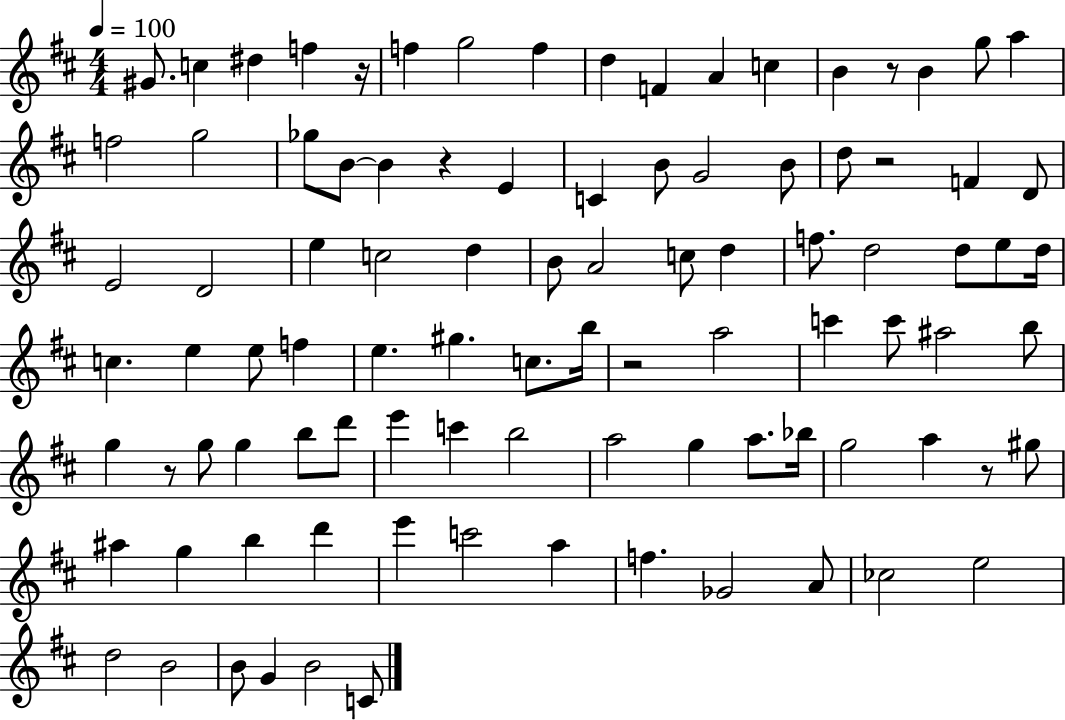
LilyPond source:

{
  \clef treble
  \numericTimeSignature
  \time 4/4
  \key d \major
  \tempo 4 = 100
  gis'8. c''4 dis''4 f''4 r16 | f''4 g''2 f''4 | d''4 f'4 a'4 c''4 | b'4 r8 b'4 g''8 a''4 | \break f''2 g''2 | ges''8 b'8~ b'4 r4 e'4 | c'4 b'8 g'2 b'8 | d''8 r2 f'4 d'8 | \break e'2 d'2 | e''4 c''2 d''4 | b'8 a'2 c''8 d''4 | f''8. d''2 d''8 e''8 d''16 | \break c''4. e''4 e''8 f''4 | e''4. gis''4. c''8. b''16 | r2 a''2 | c'''4 c'''8 ais''2 b''8 | \break g''4 r8 g''8 g''4 b''8 d'''8 | e'''4 c'''4 b''2 | a''2 g''4 a''8. bes''16 | g''2 a''4 r8 gis''8 | \break ais''4 g''4 b''4 d'''4 | e'''4 c'''2 a''4 | f''4. ges'2 a'8 | ces''2 e''2 | \break d''2 b'2 | b'8 g'4 b'2 c'8 | \bar "|."
}